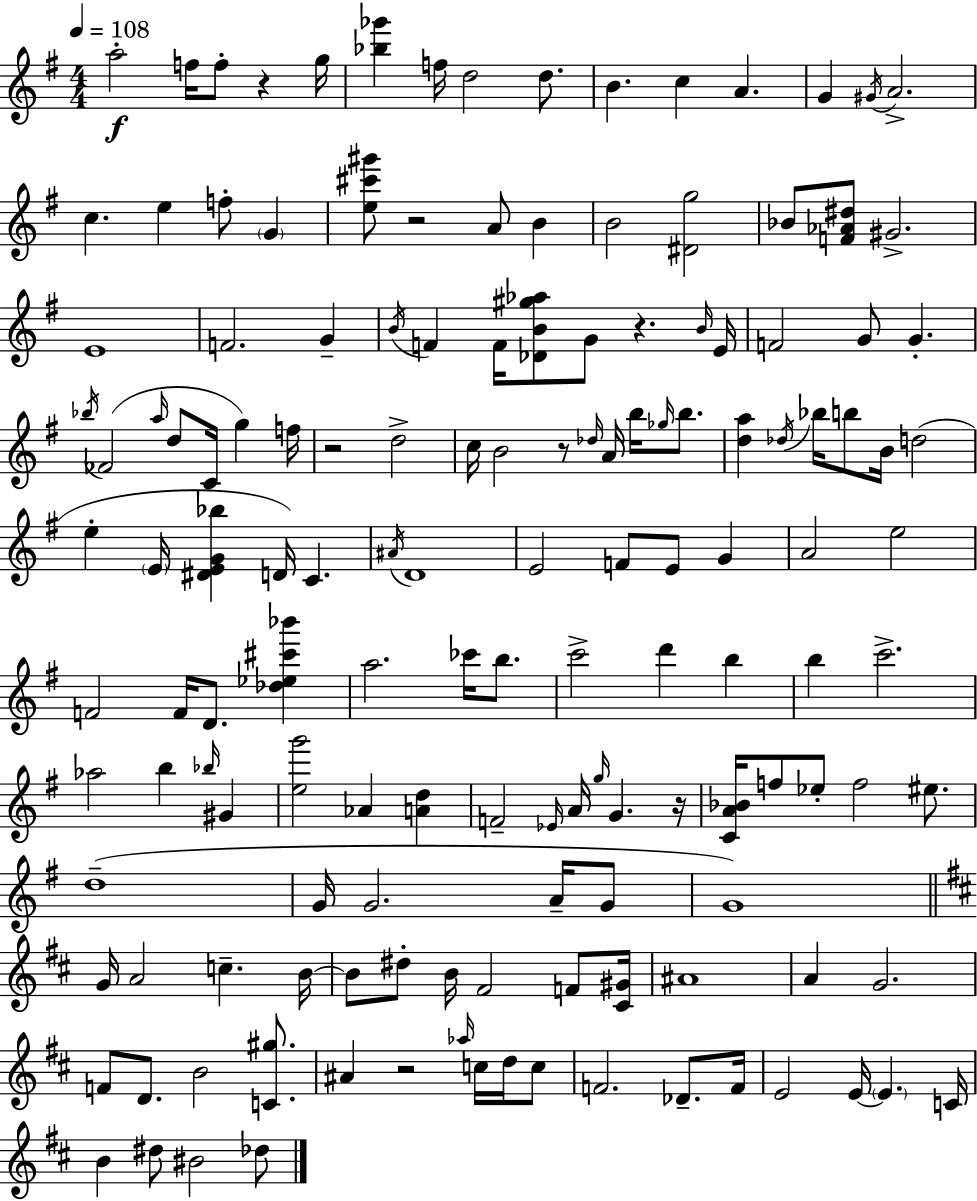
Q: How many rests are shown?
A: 7